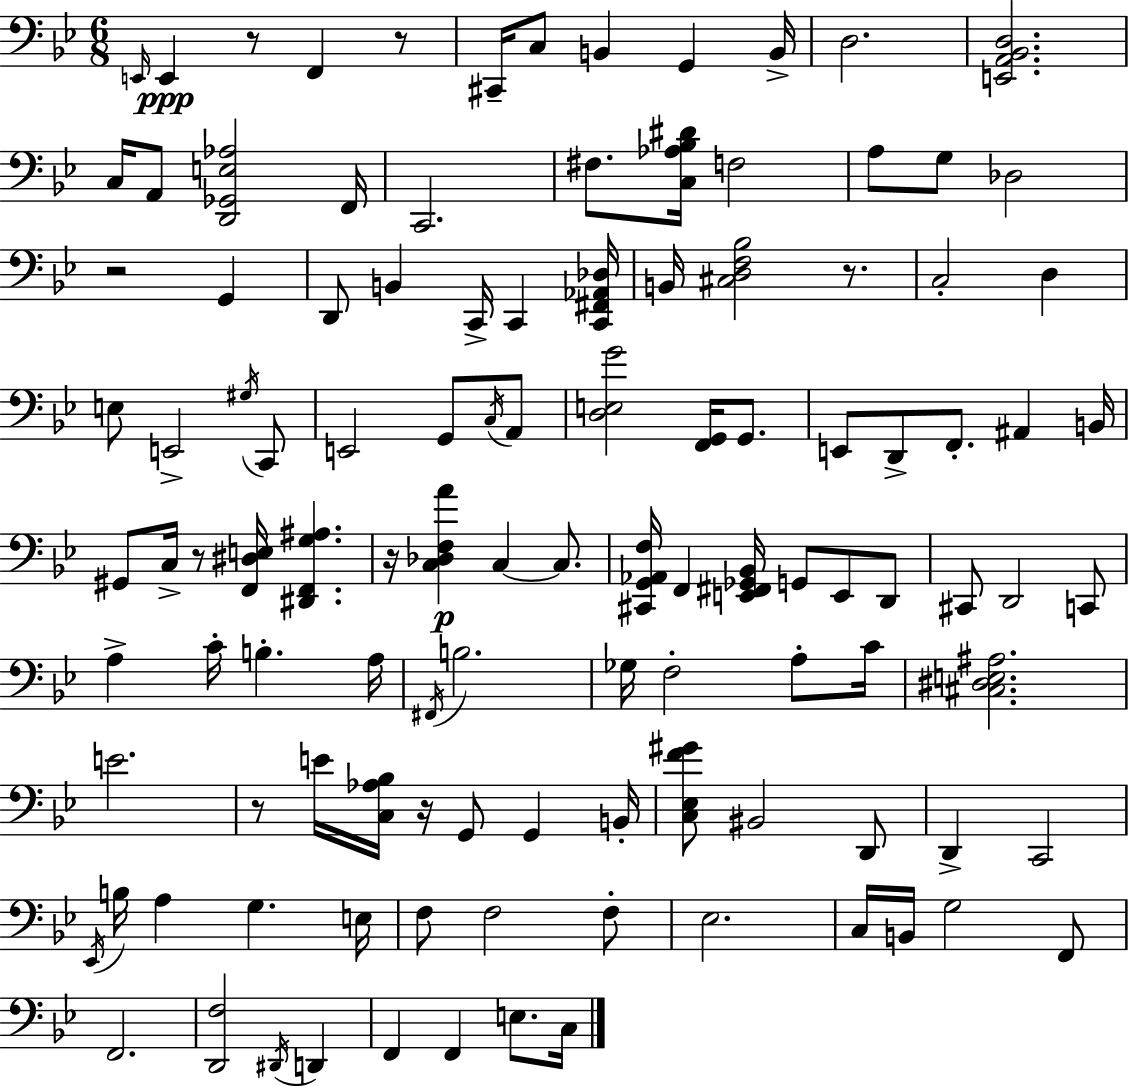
{E2/s} E2/q R/e F2/q R/e C#2/s C3/e B2/q G2/q B2/s D3/h. [E2,A2,Bb2,D3]/h. C3/s A2/e [D2,Gb2,E3,Ab3]/h F2/s C2/h. F#3/e. [C3,Ab3,Bb3,D#4]/s F3/h A3/e G3/e Db3/h R/h G2/q D2/e B2/q C2/s C2/q [C2,F#2,Ab2,Db3]/s B2/s [C#3,D3,F3,Bb3]/h R/e. C3/h D3/q E3/e E2/h {G#3/s} C2/e E2/h G2/e {C3/s} A2/e [D3,E3,G4]/h [F2,G2]/s G2/e. E2/e D2/e F2/e. A#2/q B2/s G#2/e C3/s R/e [F2,D#3,E3]/s [D#2,F2,G3,A#3]/q. R/s [C3,Db3,F3,A4]/q C3/q C3/e. [C#2,G2,Ab2,F3]/s F2/q [E2,F#2,Gb2,Bb2]/s G2/e E2/e D2/e C#2/e D2/h C2/e A3/q C4/s B3/q. A3/s {F#2/s} B3/h. Gb3/s F3/h A3/e C4/s [C#3,D#3,E3,A#3]/h. E4/h. R/e E4/s [C3,Ab3,Bb3]/s R/s G2/e G2/q B2/s [C3,Eb3,F4,G#4]/e B#2/h D2/e D2/q C2/h {Eb2/s} B3/s A3/q G3/q. E3/s F3/e F3/h F3/e Eb3/h. C3/s B2/s G3/h F2/e F2/h. [D2,F3]/h {D#2/s} D2/q F2/q F2/q E3/e. C3/s